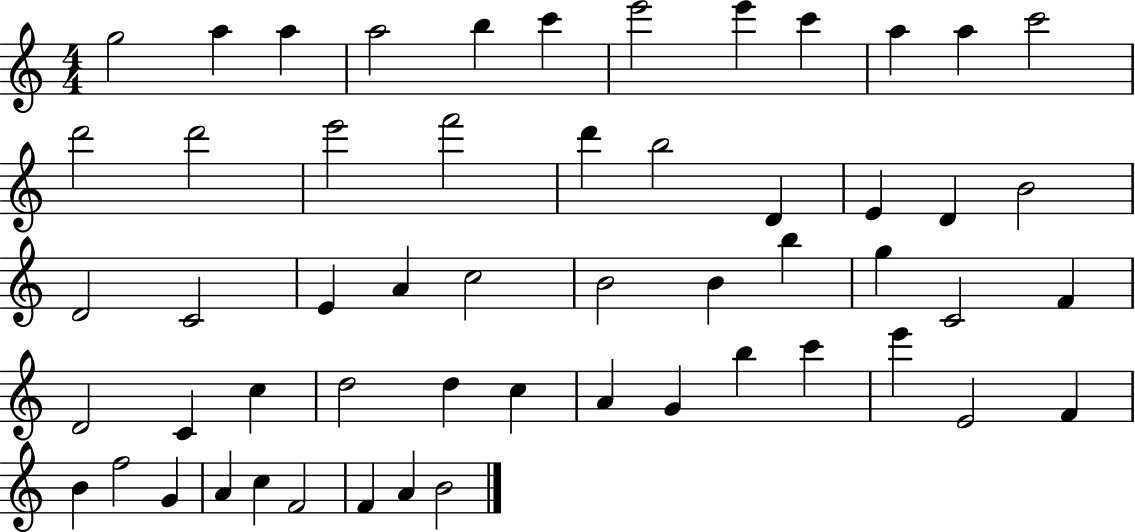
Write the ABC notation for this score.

X:1
T:
M:4/4
L:1/8
K:C
g4 a2 a2 | a4 b2 c'2 | e'4 e'2 c'2 | a2 a2 c'4 |
d'4 d'4 | e'4 f'4 | d'2 b4 D2 | E2 D2 B4 |
D4 C4 | E2 A2 c4 | B4 B2 b2 | g2 C4 F2 |
D4 C2 c2 | d4 d2 c2 | A2 G2 b2 c'2 | e'2 E4 F2 |
B2 f4 G2 | A2 c2 F4 | F2 A2 B4 |]